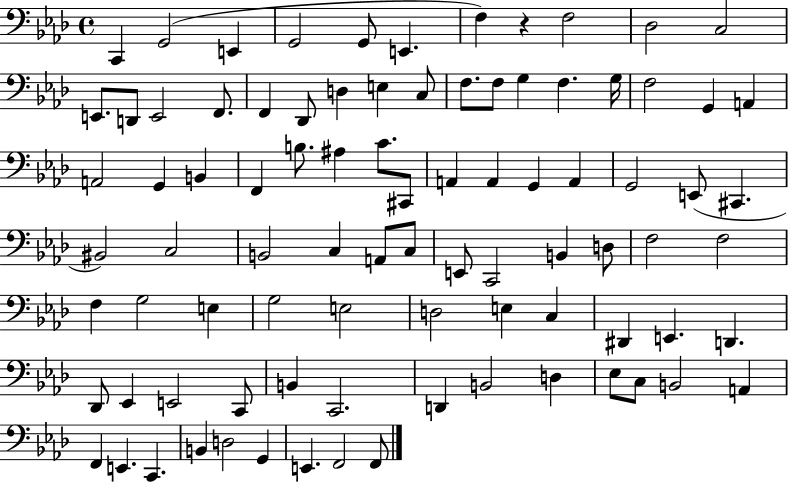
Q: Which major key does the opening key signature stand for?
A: Ab major